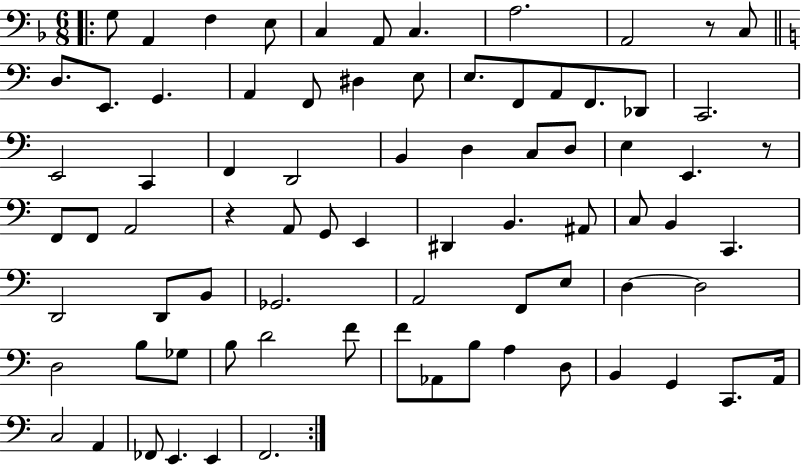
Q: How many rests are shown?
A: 3